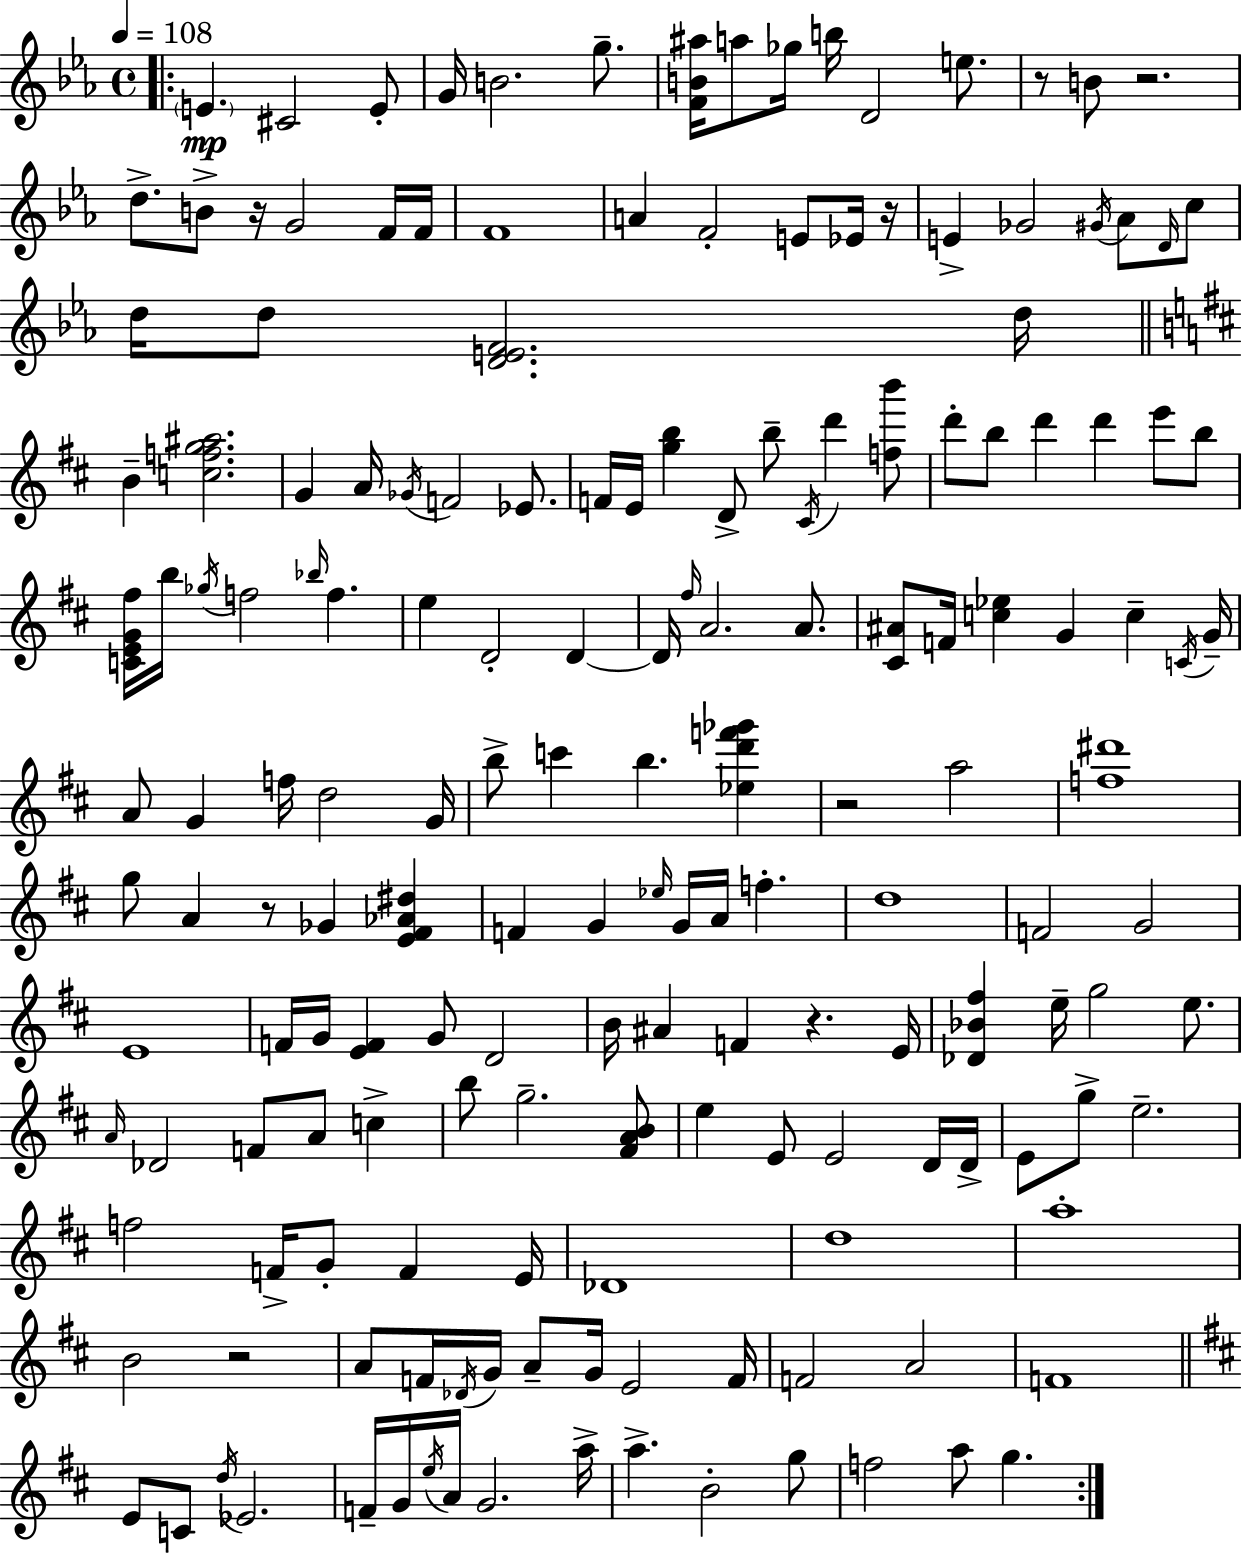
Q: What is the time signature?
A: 4/4